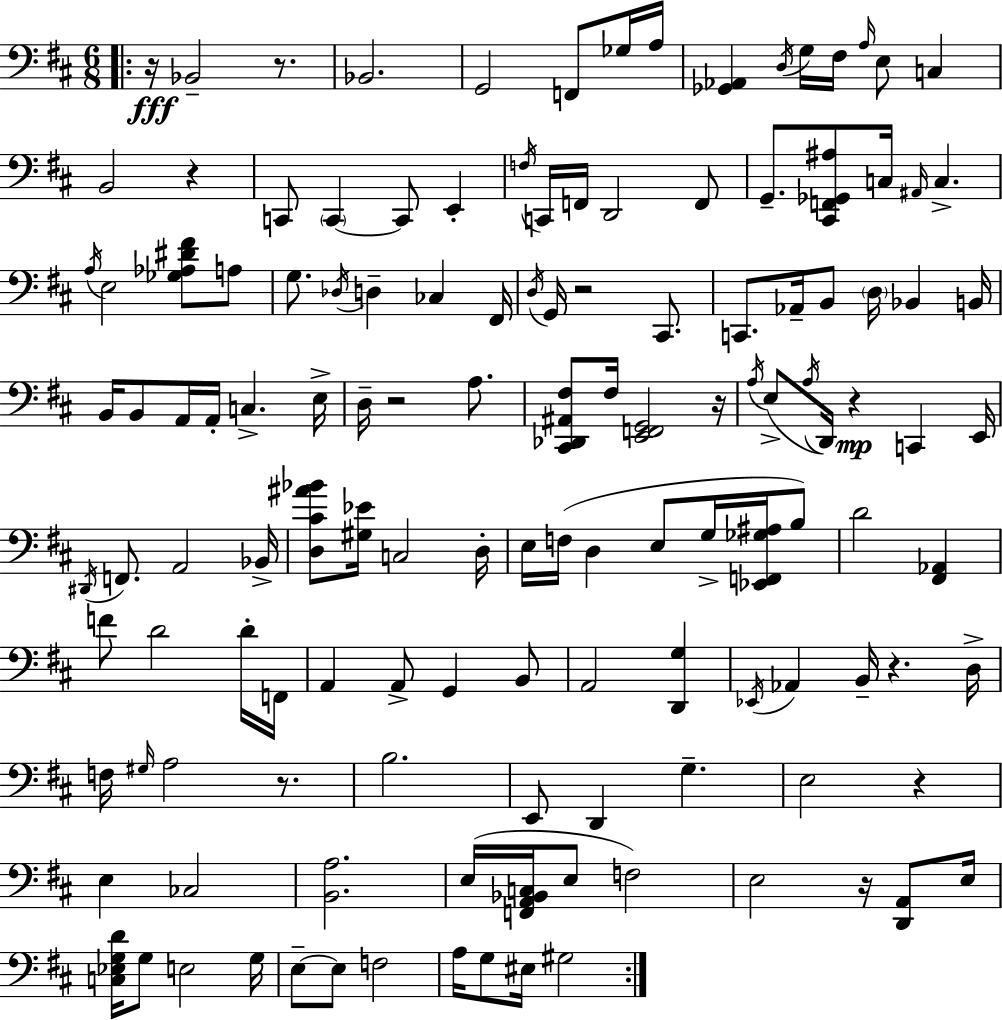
R/s Bb2/h R/e. Bb2/h. G2/h F2/e Gb3/s A3/s [Gb2,Ab2]/q {D3/s} G3/s F#3/s {A3/s} E3/e C3/q B2/h R/q C2/e C2/q C2/e E2/q {F3/s} C2/s F2/s D2/h F2/e G2/e. [C#2,F2,Gb2,A#3]/e C3/s {A#2/s} C3/q. {A3/s} E3/h [Gb3,Ab3,D#4,F#4]/e A3/e G3/e. {Db3/s} D3/q Cb3/q F#2/s {D3/s} G2/s R/h C#2/e. C2/e. Ab2/s B2/e D3/s Bb2/q B2/s B2/s B2/e A2/s A2/s C3/q. E3/s D3/s R/h A3/e. [C#2,Db2,A#2,F#3]/e F#3/s [E2,F2,G2]/h R/s {A3/s} E3/e {A3/s} D2/s R/q C2/q E2/s {D#2/s} F2/e. A2/h Bb2/s [D3,C#4,A#4,Bb4]/e [G#3,Eb4]/s C3/h D3/s E3/s F3/s D3/q E3/e G3/s [Eb2,F2,Gb3,A#3]/s B3/e D4/h [F#2,Ab2]/q F4/e D4/h D4/s F2/s A2/q A2/e G2/q B2/e A2/h [D2,G3]/q {Eb2/s} Ab2/q B2/s R/q. D3/s F3/s {G#3/s} A3/h R/e. B3/h. E2/e D2/q G3/q. E3/h R/q E3/q Cb3/h [B2,A3]/h. E3/s [F2,A2,Bb2,C3]/s E3/e F3/h E3/h R/s [D2,A2]/e E3/s [C3,Eb3,G3,D4]/s G3/e E3/h G3/s E3/e E3/e F3/h A3/s G3/e E#3/s G#3/h